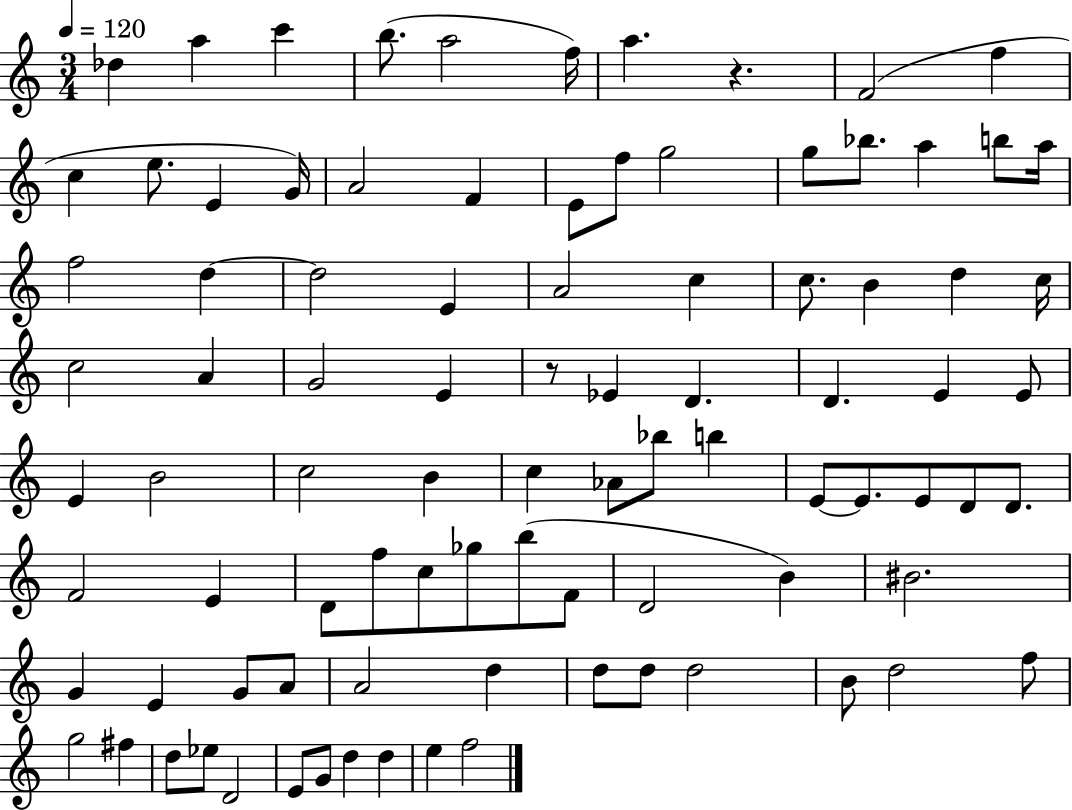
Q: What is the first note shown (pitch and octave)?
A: Db5